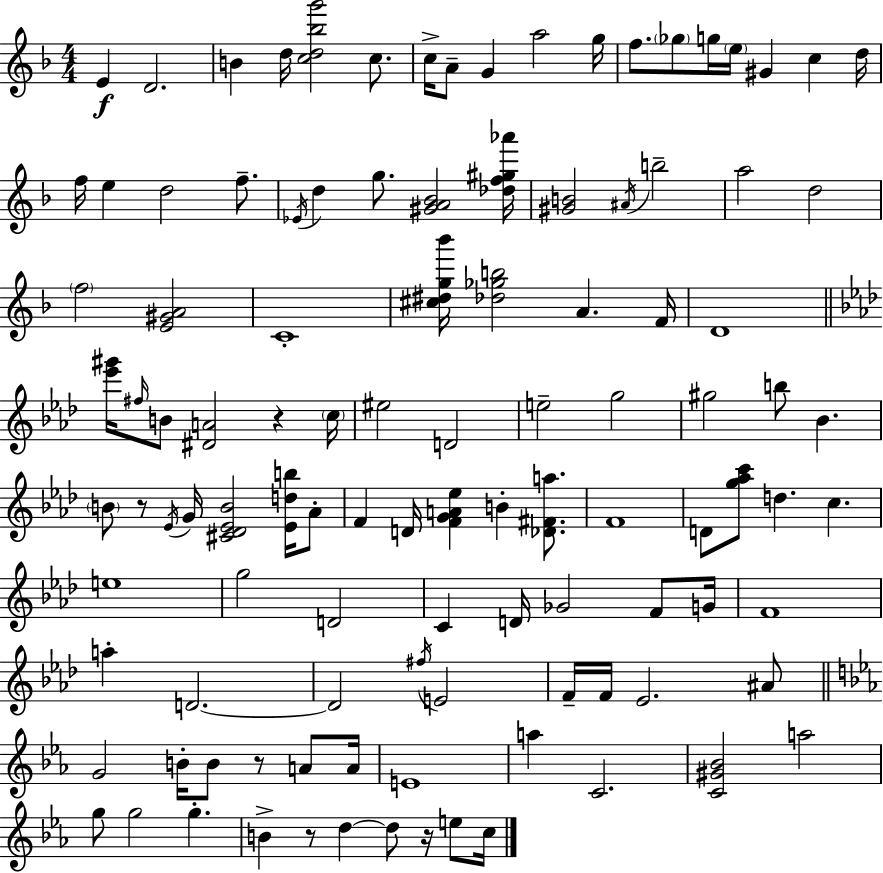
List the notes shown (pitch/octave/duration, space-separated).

E4/q D4/h. B4/q D5/s [C5,D5,Bb5,G6]/h C5/e. C5/s A4/e G4/q A5/h G5/s F5/e. Gb5/e G5/s E5/s G#4/q C5/q D5/s F5/s E5/q D5/h F5/e. {Eb4/s} D5/q G5/e. [G#4,A4,Bb4]/h [Db5,F5,G#5,Ab6]/s [G#4,B4]/h {A#4/s} B5/h A5/h D5/h F5/h [E4,G#4,A4]/h C4/w [C#5,D#5,G5,Bb6]/s [Db5,Gb5,B5]/h A4/q. F4/s D4/w [Eb6,G#6]/s {F#5/s} B4/e [D#4,A4]/h R/q C5/s E#5/h D4/h E5/h G5/h G#5/h B5/e Bb4/q. B4/e R/e {Eb4/s} G4/s [C#4,Db4,Eb4,B4]/h [Eb4,D5,B5]/s Ab4/e F4/q D4/s [F4,G4,A4,Eb5]/q B4/q [Db4,F#4,A5]/e. F4/w D4/e [G5,Ab5,C6]/e D5/q. C5/q. E5/w G5/h D4/h C4/q D4/s Gb4/h F4/e G4/s F4/w A5/q D4/h. D4/h {F#5/s} E4/h F4/s F4/s Eb4/h. A#4/e G4/h B4/s B4/e R/e A4/e A4/s E4/w A5/q C4/h. [C4,G#4,Bb4]/h A5/h G5/e G5/h G5/q. B4/q R/e D5/q D5/e R/s E5/e C5/s